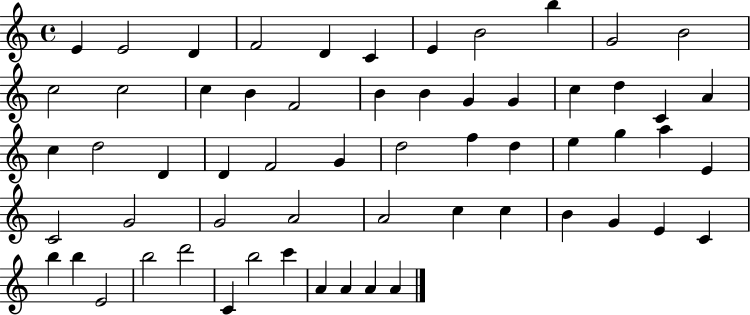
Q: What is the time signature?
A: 4/4